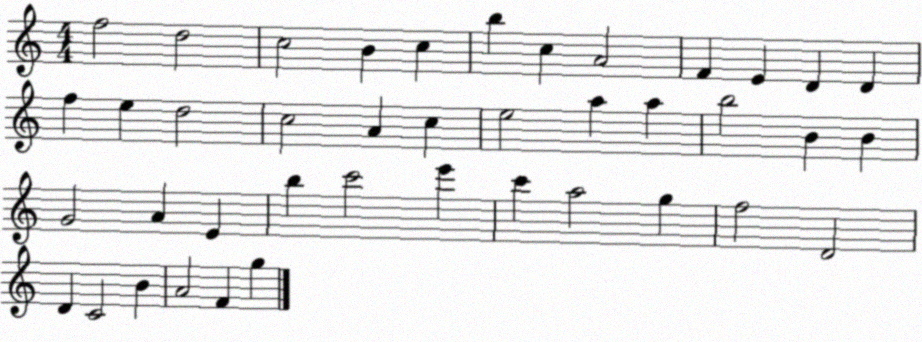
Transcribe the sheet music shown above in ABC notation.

X:1
T:
M:4/4
L:1/8
K:C
f4 d4 | c4 B2 c2 | b2 c2 A4 | F2 E2 D2 D2 |
f2 e2 d4 | c4 A2 c2 | e4 a2 a2 | b4 B2 B2 |
G4 A2 E2 | b2 c'4 e'2 | c'2 a4 g2 | f4 D4 |
D2 C4 B2 | A4 F2 g2 |]